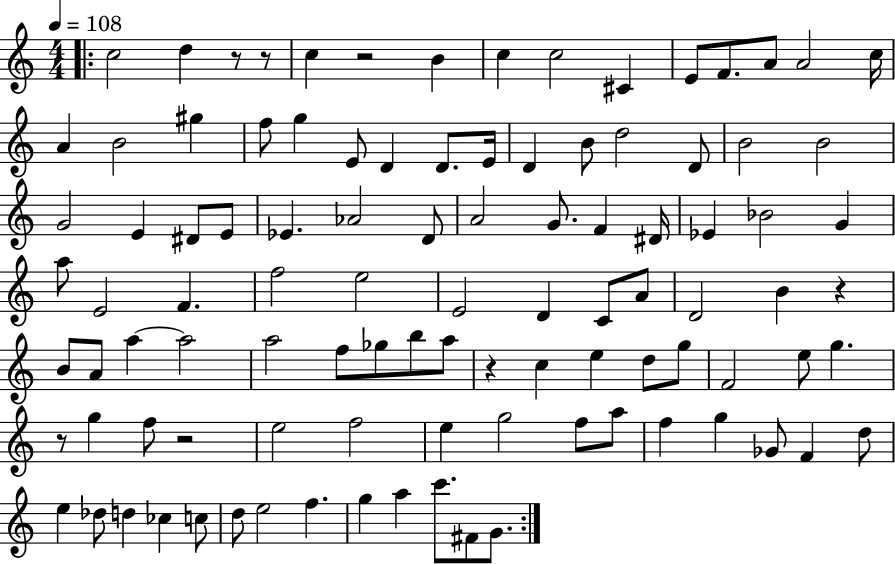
{
  \clef treble
  \numericTimeSignature
  \time 4/4
  \key c \major
  \tempo 4 = 108
  \repeat volta 2 { \bar ".|:" c''2 d''4 r8 r8 | c''4 r2 b'4 | c''4 c''2 cis'4 | e'8 f'8. a'8 a'2 c''16 | \break a'4 b'2 gis''4 | f''8 g''4 e'8 d'4 d'8. e'16 | d'4 b'8 d''2 d'8 | b'2 b'2 | \break g'2 e'4 dis'8 e'8 | ees'4. aes'2 d'8 | a'2 g'8. f'4 dis'16 | ees'4 bes'2 g'4 | \break a''8 e'2 f'4. | f''2 e''2 | e'2 d'4 c'8 a'8 | d'2 b'4 r4 | \break b'8 a'8 a''4~ a''2 | a''2 f''8 ges''8 b''8 a''8 | r4 c''4 e''4 d''8 g''8 | f'2 e''8 g''4. | \break r8 g''4 f''8 r2 | e''2 f''2 | e''4 g''2 f''8 a''8 | f''4 g''4 ges'8 f'4 d''8 | \break e''4 des''8 d''4 ces''4 c''8 | d''8 e''2 f''4. | g''4 a''4 c'''8. fis'8 g'8. | }
}